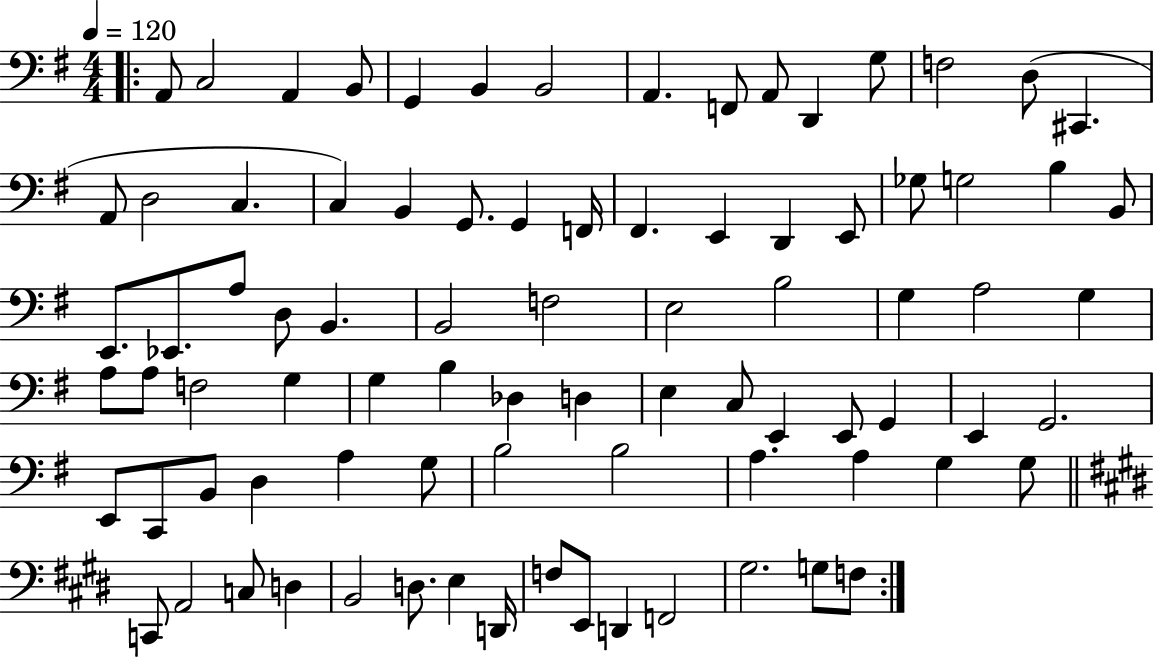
{
  \clef bass
  \numericTimeSignature
  \time 4/4
  \key g \major
  \tempo 4 = 120
  \repeat volta 2 { \bar ".|:" a,8 c2 a,4 b,8 | g,4 b,4 b,2 | a,4. f,8 a,8 d,4 g8 | f2 d8( cis,4. | \break a,8 d2 c4. | c4) b,4 g,8. g,4 f,16 | fis,4. e,4 d,4 e,8 | ges8 g2 b4 b,8 | \break e,8. ees,8. a8 d8 b,4. | b,2 f2 | e2 b2 | g4 a2 g4 | \break a8 a8 f2 g4 | g4 b4 des4 d4 | e4 c8 e,4 e,8 g,4 | e,4 g,2. | \break e,8 c,8 b,8 d4 a4 g8 | b2 b2 | a4. a4 g4 g8 | \bar "||" \break \key e \major c,8 a,2 c8 d4 | b,2 d8. e4 d,16 | f8 e,8 d,4 f,2 | gis2. g8 f8 | \break }
}